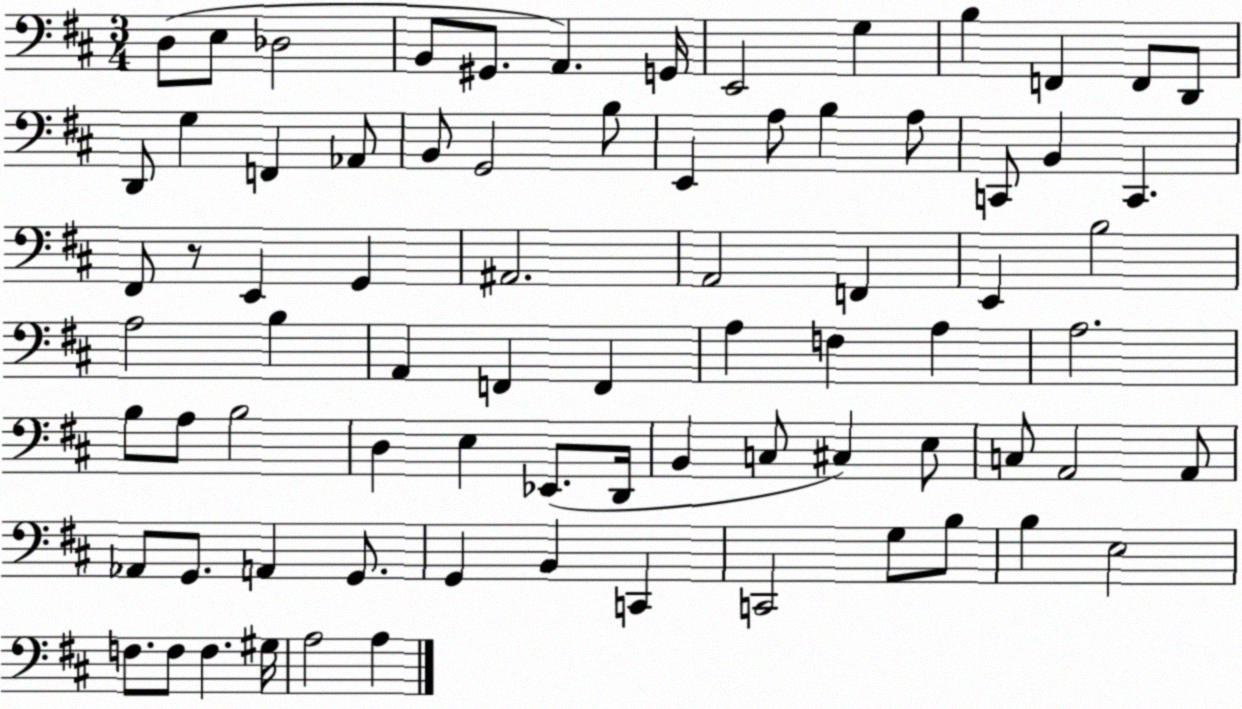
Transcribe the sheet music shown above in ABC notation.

X:1
T:
M:3/4
L:1/8
K:D clef=bass
(D, E, _D,4 | B,, ^G,,3/2 A,,3) =G,,/2 | E,,4 G,2 | B,2 =F,,2 =F,, D,, |
D,, G,2 =F,,2 _A,, | B,, G,,4 B, | E,,2 A, B,2 A, | =C,, B,,2 =C,,3 |
F,, z E,,2 G,,2 | ^A,,6 | A,,4 =F,,2 | E,,2 B,4 |
A,4 B,2 | A,,2 =F,,2 =F,,2 | A,2 =F,2 A,2 | A,6 |
B, A, B,4 | D,2 E,2 (_E,,3/2 D,,/2 | B,,2 =C, ^C,2) E, | =C, A,,4 A,, |
_A,, G,,3/2 =A,,2 G,,3/2 | G,,2 B,,2 =C,,2 | =C,,4 G, B, | B,2 E,4 |
=F,3/2 =F, =F,3 ^G,/2 | A,4 A,2 |]